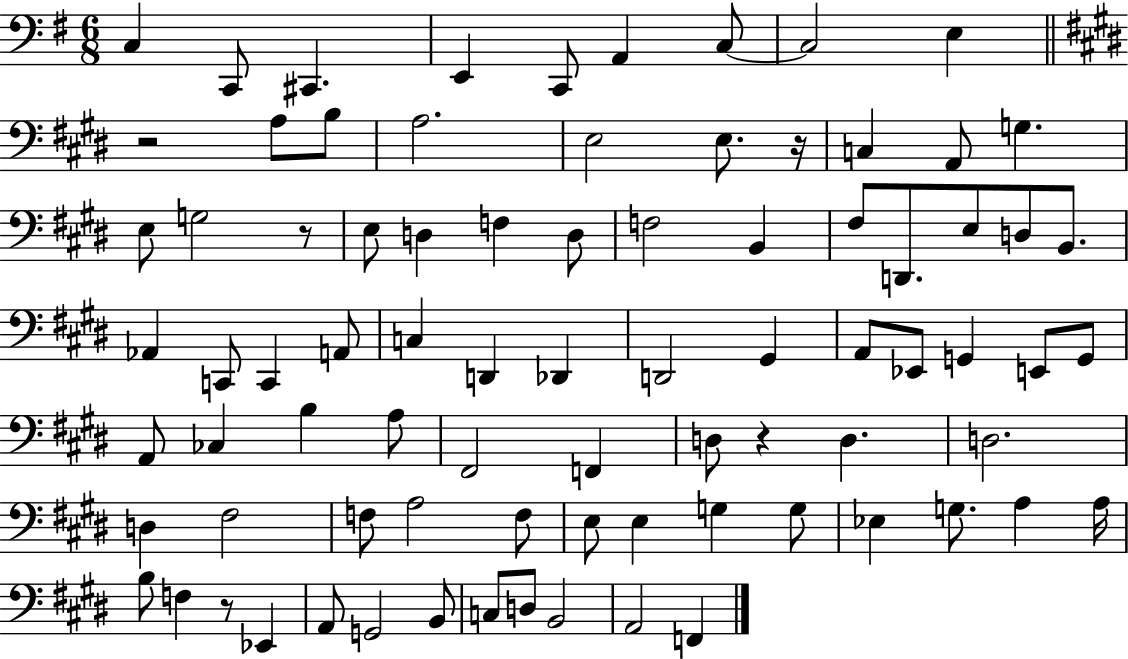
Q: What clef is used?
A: bass